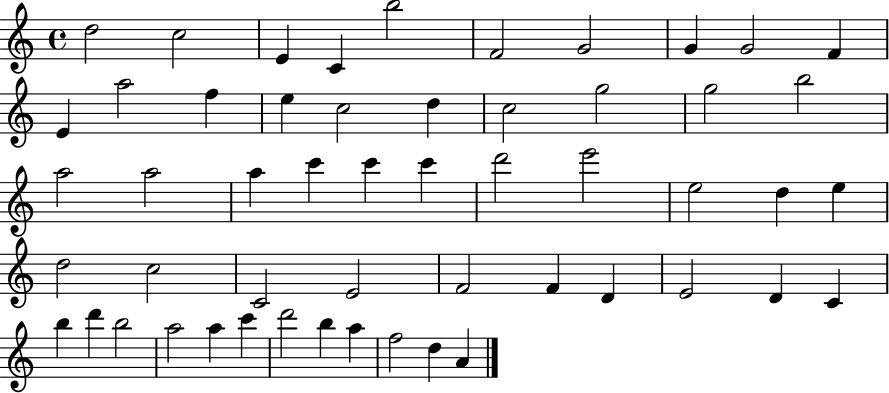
{
  \clef treble
  \time 4/4
  \defaultTimeSignature
  \key c \major
  d''2 c''2 | e'4 c'4 b''2 | f'2 g'2 | g'4 g'2 f'4 | \break e'4 a''2 f''4 | e''4 c''2 d''4 | c''2 g''2 | g''2 b''2 | \break a''2 a''2 | a''4 c'''4 c'''4 c'''4 | d'''2 e'''2 | e''2 d''4 e''4 | \break d''2 c''2 | c'2 e'2 | f'2 f'4 d'4 | e'2 d'4 c'4 | \break b''4 d'''4 b''2 | a''2 a''4 c'''4 | d'''2 b''4 a''4 | f''2 d''4 a'4 | \break \bar "|."
}